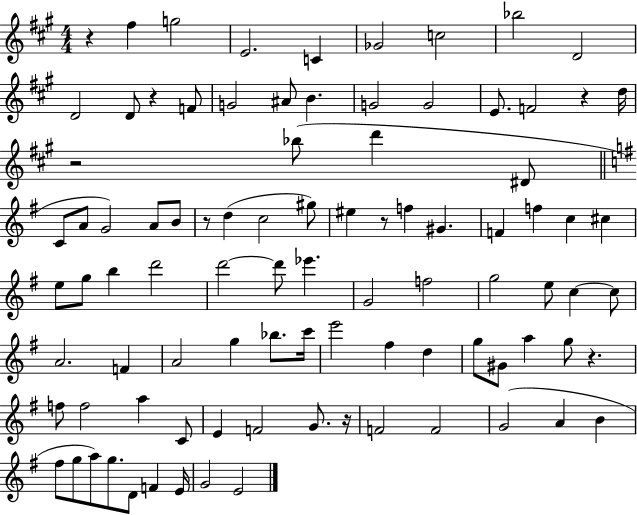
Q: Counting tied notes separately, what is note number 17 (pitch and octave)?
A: E4